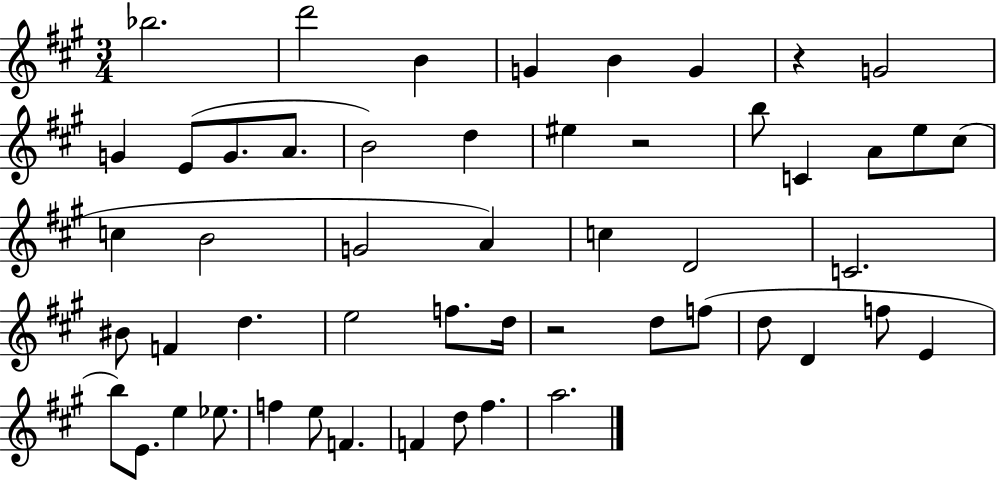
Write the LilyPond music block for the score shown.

{
  \clef treble
  \numericTimeSignature
  \time 3/4
  \key a \major
  bes''2. | d'''2 b'4 | g'4 b'4 g'4 | r4 g'2 | \break g'4 e'8( g'8. a'8. | b'2) d''4 | eis''4 r2 | b''8 c'4 a'8 e''8 cis''8( | \break c''4 b'2 | g'2 a'4) | c''4 d'2 | c'2. | \break bis'8 f'4 d''4. | e''2 f''8. d''16 | r2 d''8 f''8( | d''8 d'4 f''8 e'4 | \break b''8) e'8. e''4 ees''8. | f''4 e''8 f'4. | f'4 d''8 fis''4. | a''2. | \break \bar "|."
}